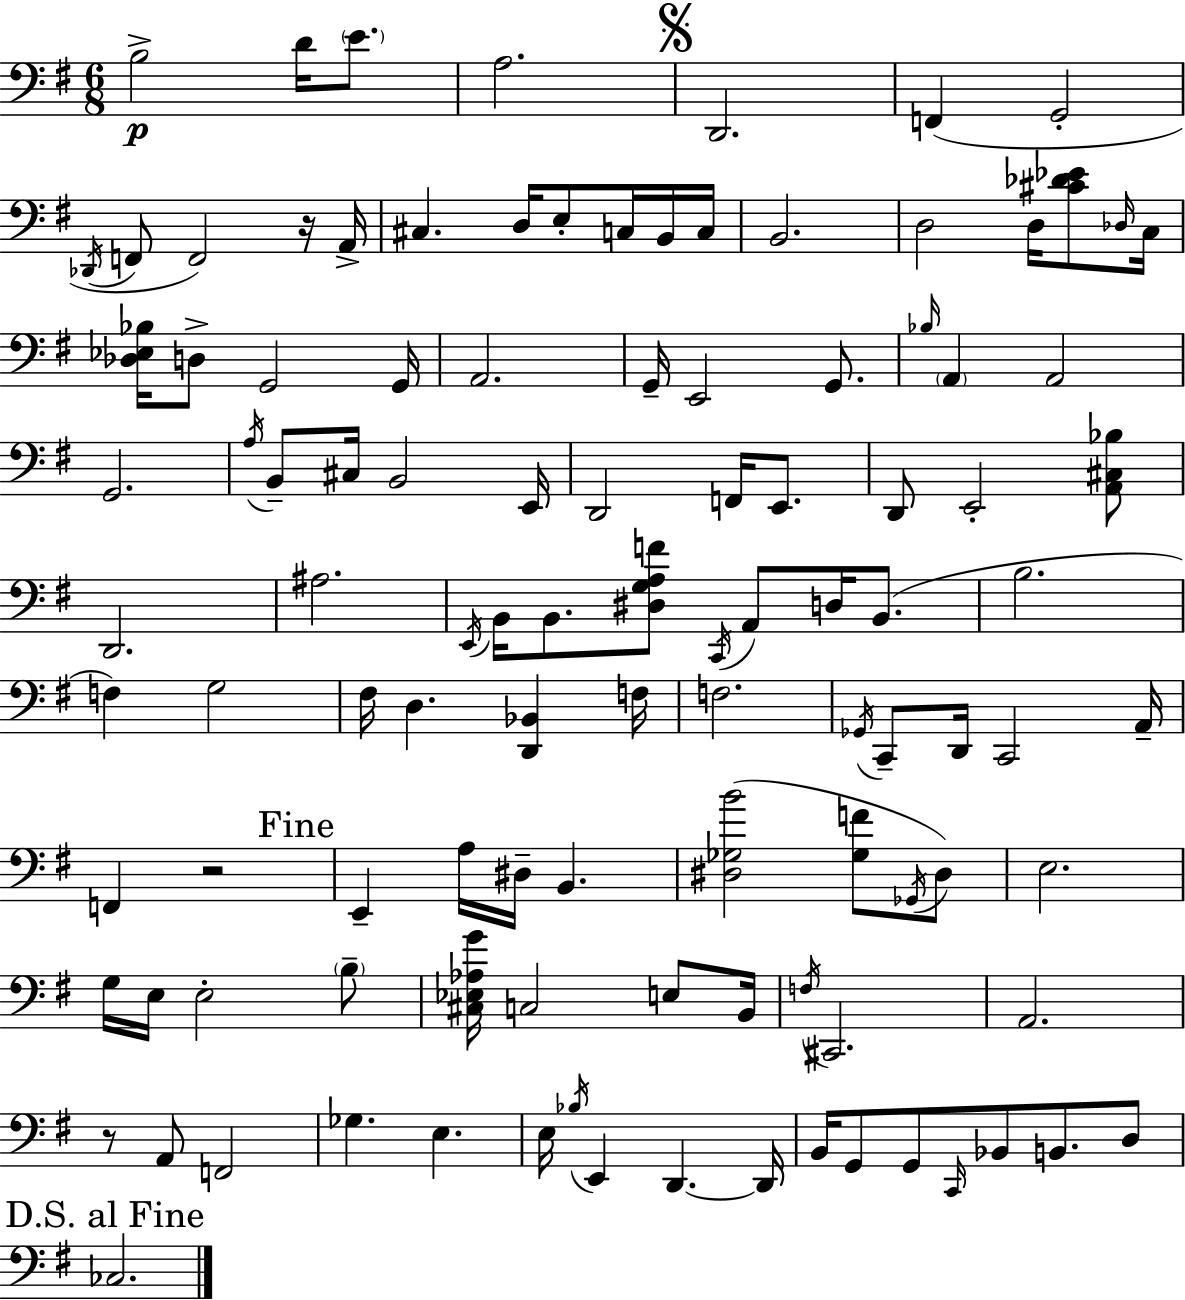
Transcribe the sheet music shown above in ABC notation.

X:1
T:
M:6/8
L:1/8
K:G clef=bass
!p!!accent!B,4 D/2 E3/2 | A,6 !segno!| D,,6 | (=F,,2 .G,,4 |
{/_D,,/2} =F,, =F,,4) z/2 !accent!A,,/2 | ^C,3 D,/2 .E, =C,/2 B,,/2 =C,/2 | B,,6 | D,4 D,/2 [^C_D_E] {_D,/2} =C,/2 |
[_D,_E,_B,]/2 !accent!=D, G,,4 G,,/2 | A,,6 | !tenuto!G,,/2 E,,4 G,,3/2 | {_B,/2} A,,2 A,,4 |
G,,6 | {/A,/2} !tenuto!B,, ^C,/2 B,,4 E,,/2 | D,,4 =F,,/2 E,,3/2 | D,, .E,,4 [A,,^C,_B,] |
D,,6 | ^A,6 | {/E,,/2} B,,/2 B,,3/2 [^D,G,A,=F] {/C,,/2} A,, =D,/2 (B,,3/2 | B,6 |
=F,2) G,4 | F,/2 D,3 [D,,_B,,]2 =F,/2 | =F,6 | {/_G,,/2} !tenuto!C,, D,,/2 C,,4 !tenuto!A,,/2 |
=F,,2 z4 "^Fine"| !tenuto!E,,2 A,/2 !tenuto!^D,/2 B,,3 | ([^D,_G,B]4 [_G,=F] {/_G,,/2} ^D,) | E,6 |
G,/2 E,/2 .E,4 !tenuto!B, | [^C,_E,_A,G]/2 =C,4 =E, B,,/2 | {/=F,/2} ^C,,6 | A,,6 |
z A,, =F,,4 | _G,3 E,3 | E,/2 {/_B,/2} E,,2 D,,3- D,,/2 | B,,/2 G,, G,, {C,,/2} _B,, =B,,3/2 D, |
_C,6 "^D.S. al Fine"|]